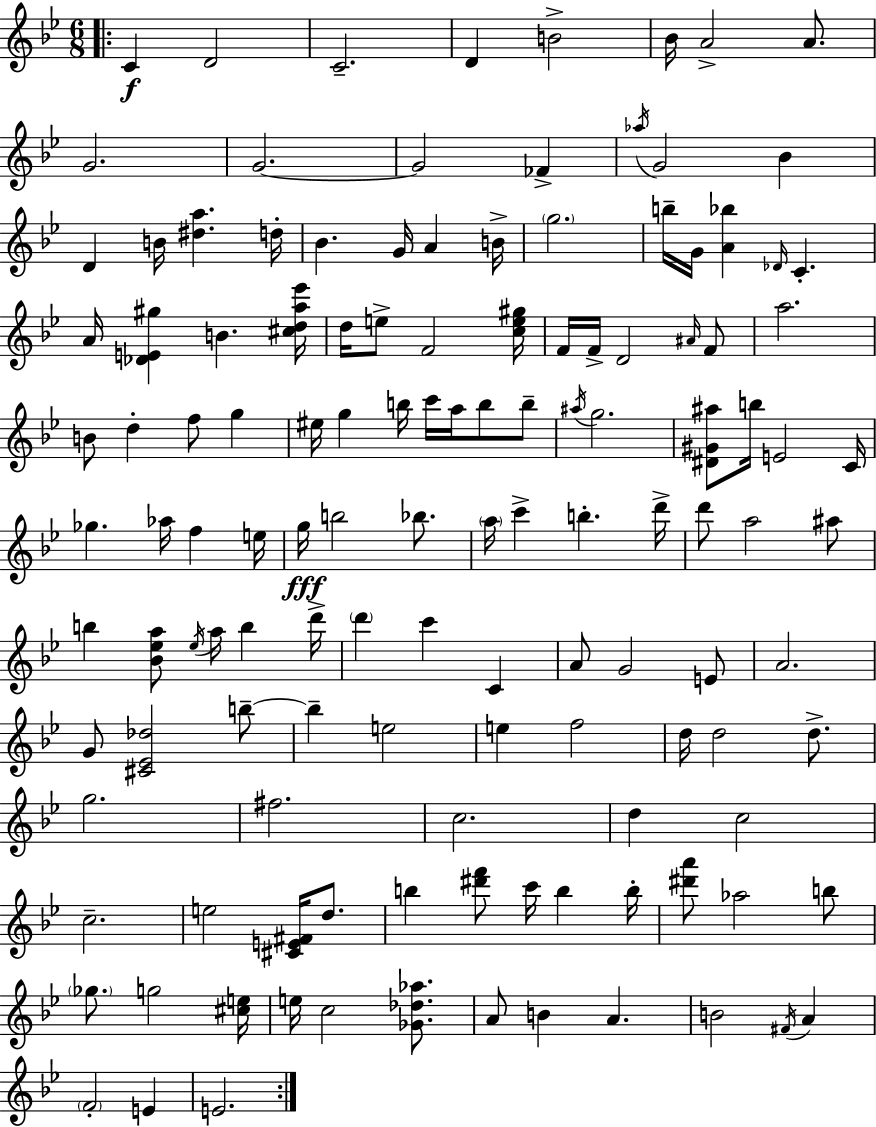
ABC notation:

X:1
T:
M:6/8
L:1/8
K:Gm
|: !f!C2 D4 | !tenuto!C6 | D2 !accent!=B4 | B/2 !accent!A4 A3/2 |
G6 | G6- | G4 !accent!_F2 | {/_a/2} G4 B2 |
D2 =B/2 [^da]3 .=d/2 | B3 G/2 A2 !accent!=B/2 | g6 | !tenuto!=b/2 G/2 [A_b]2 {_D/2} .C3 |
A/2 [_D=E^g]2 =B3 [^c=da_e']/2 | d/2 !accent!=e F4 [c=e^g]/2 | F/2 !accent!F/2 D4 {^A/2} F | a6 |
=B .d2 f g2 | ^e/2 g2 =b/2 c'/2 a/2 =b !tenuto!=b | {/^a/2} g6 | [^D^G^a] =b/2 =E4 C/2 |
_g3 _a/2 f2 =e/2 | !fff!g/2 =b4 _b3/2 | a/2 !accent!c'2 .=b3 !accent!d'/2 | d' a4 ^a |
=b2 [_Bea] {/e/2} a/2 =b2 !accent!d'/2 | d'2 c'2 C2 | A G4 =E | A6 |
G [^CE_d]4 !tenuto!=b- | !tenuto!=b2 =e4 | =e2 f4 | d/2 d4 !accent!d3/2 |
g6 | ^f6 | c6 | d2 c4 |
!tenuto!c6 | =e4 [^C=E^F]/2 d3/2 | =b2 [^d'f'] c'/2 =b2 .=b/2 | [^d'a'] _a4 =b |
_g3/2 =g4 [^c=e]/2 | =e/2 c4 [_G_d_a]3/2 | A =B2 A3 | =B4 {/^F/2} A2 |
.F4 =E2 | =E6 :|